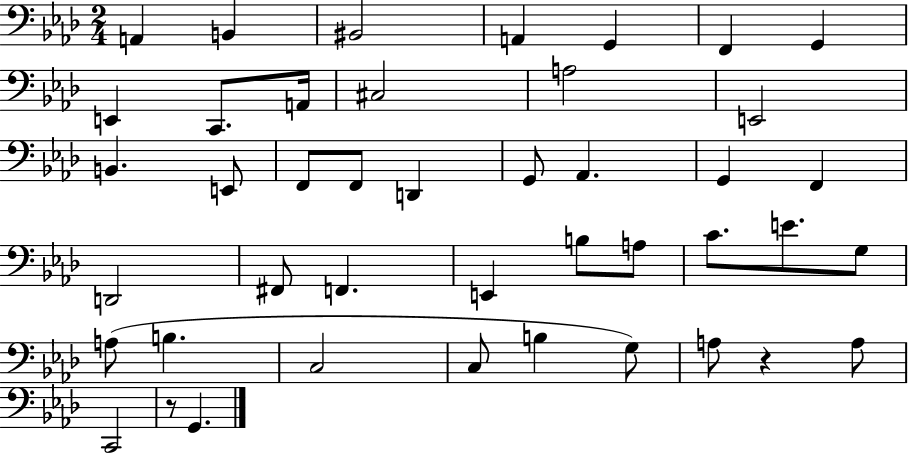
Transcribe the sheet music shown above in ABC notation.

X:1
T:
M:2/4
L:1/8
K:Ab clef=bass
=A,,2 =B,,2 | ^B,,4 | =A,,2 G,,2 | F,,2 G,,2 |
=E,,2 C,,3/2 =A,,/2 | ^C,4 | =A,4 | =E,,4 |
=B,,3 =E,, | F,, F,, =D,,2 | G,, A,,3 | G,,2 F,,2 |
=D,,4 | ^F,, =F,,3 | =E,,2 =B, =A, | C3/2 =E3/2 G, |
(=A, =B,3 | C,4 | C, =B,2 G,) | =A, z2 =A, |
C,,4 | z G,,3 |]